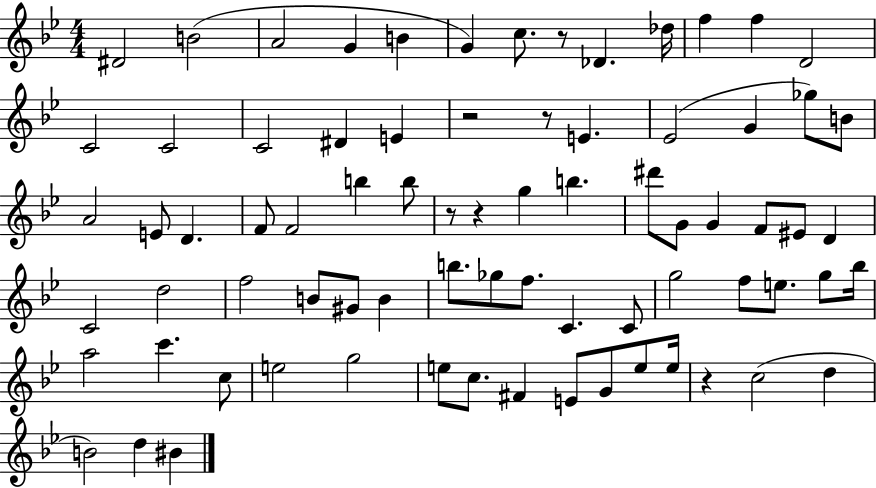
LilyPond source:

{
  \clef treble
  \numericTimeSignature
  \time 4/4
  \key bes \major
  dis'2 b'2( | a'2 g'4 b'4 | g'4) c''8. r8 des'4. des''16 | f''4 f''4 d'2 | \break c'2 c'2 | c'2 dis'4 e'4 | r2 r8 e'4. | ees'2( g'4 ges''8) b'8 | \break a'2 e'8 d'4. | f'8 f'2 b''4 b''8 | r8 r4 g''4 b''4. | dis'''8 g'8 g'4 f'8 eis'8 d'4 | \break c'2 d''2 | f''2 b'8 gis'8 b'4 | b''8. ges''8 f''8. c'4. c'8 | g''2 f''8 e''8. g''8 bes''16 | \break a''2 c'''4. c''8 | e''2 g''2 | e''8 c''8. fis'4 e'8 g'8 e''8 e''16 | r4 c''2( d''4 | \break b'2) d''4 bis'4 | \bar "|."
}